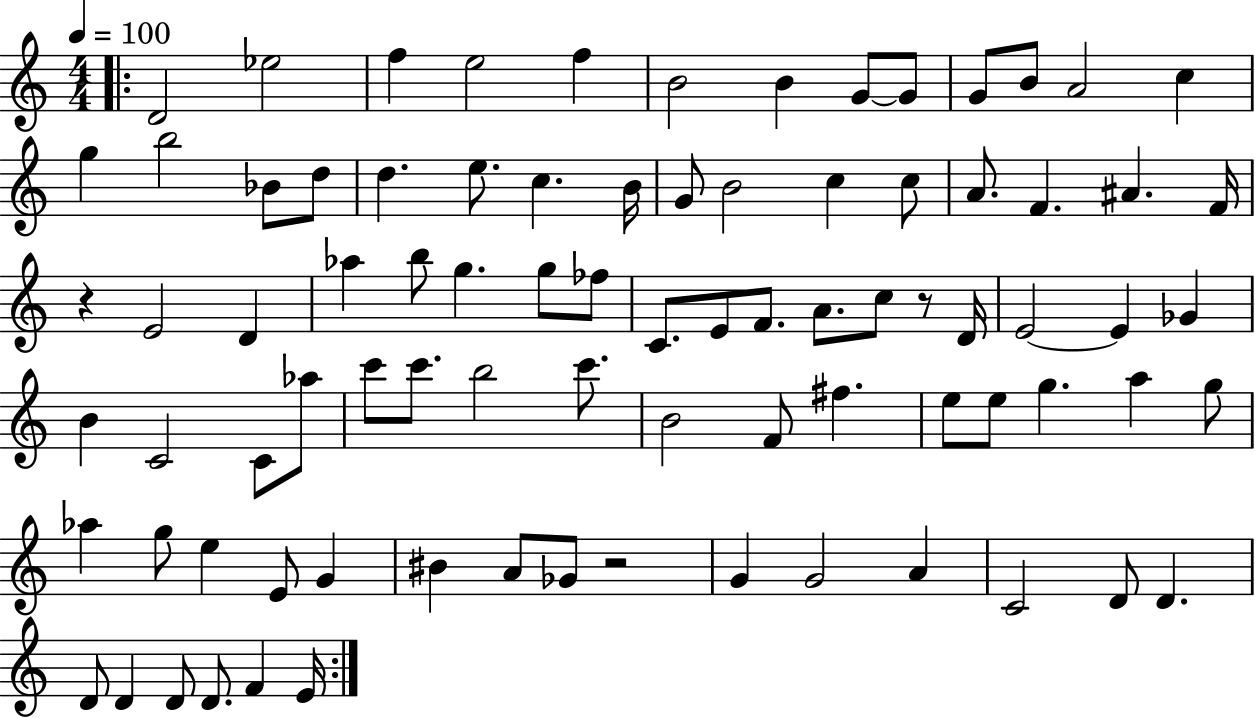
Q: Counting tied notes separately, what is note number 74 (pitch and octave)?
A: D4